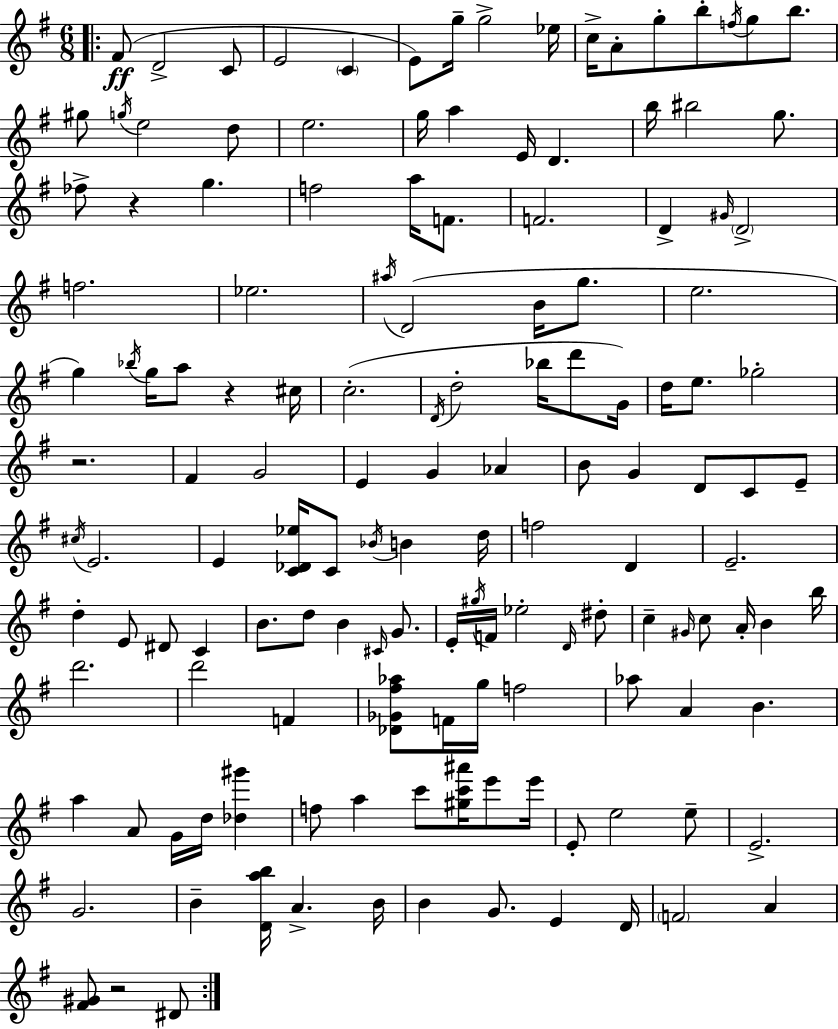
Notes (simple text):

F#4/e D4/h C4/e E4/h C4/q E4/e G5/s G5/h Eb5/s C5/s A4/e G5/e B5/e {F5/s} G5/e B5/e. G#5/e {G5/s} E5/h D5/e E5/h. G5/s A5/q E4/s D4/q. B5/s B#5/h G5/e. Fb5/e R/q G5/q. F5/h A5/s F4/e. F4/h. D4/q {G#4/s} D4/h F5/h. Eb5/h. {A#5/s} D4/h B4/s G5/e. E5/h. G5/q {Bb5/s} G5/s A5/e R/q C#5/s C5/h. {D4/s} D5/h Bb5/s D6/e G4/s D5/s E5/e. Gb5/h R/h. F#4/q G4/h E4/q G4/q Ab4/q B4/e G4/q D4/e C4/e E4/e {C#5/s} E4/h. E4/q [C4,Db4,Eb5]/s C4/e {Bb4/s} B4/q D5/s F5/h D4/q E4/h. D5/q E4/e D#4/e C4/q B4/e. D5/e B4/q {C#4/s} G4/e. E4/s {G#5/s} F4/s Eb5/h {D4/s} D#5/e C5/q {G#4/s} C5/e A4/s B4/q B5/s D6/h. D6/h F4/q [Db4,Gb4,F#5,Ab5]/e F4/s G5/s F5/h Ab5/e A4/q B4/q. A5/q A4/e G4/s D5/s [Db5,G#6]/q F5/e A5/q C6/e [G#5,C6,A#6]/s E6/e E6/s E4/e E5/h E5/e E4/h. G4/h. B4/q [D4,A5,B5]/s A4/q. B4/s B4/q G4/e. E4/q D4/s F4/h A4/q [F#4,G#4]/e R/h D#4/e